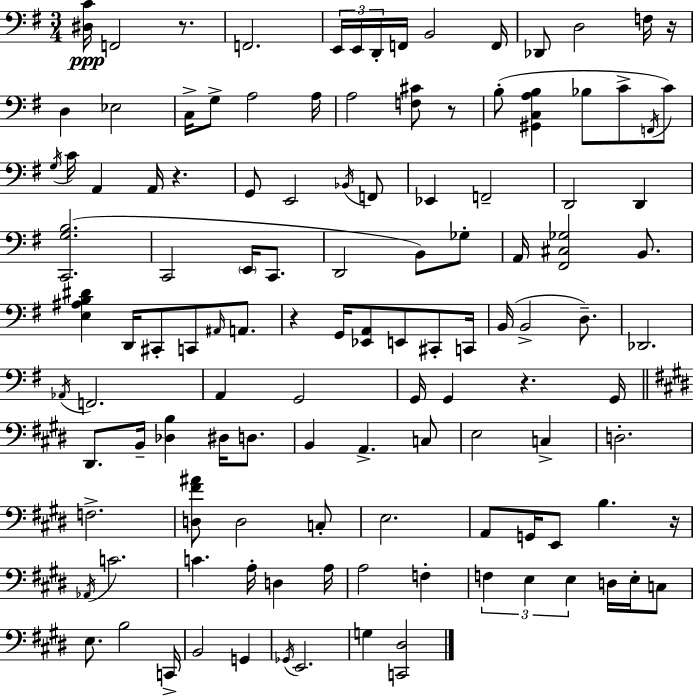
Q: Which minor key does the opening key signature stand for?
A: E minor